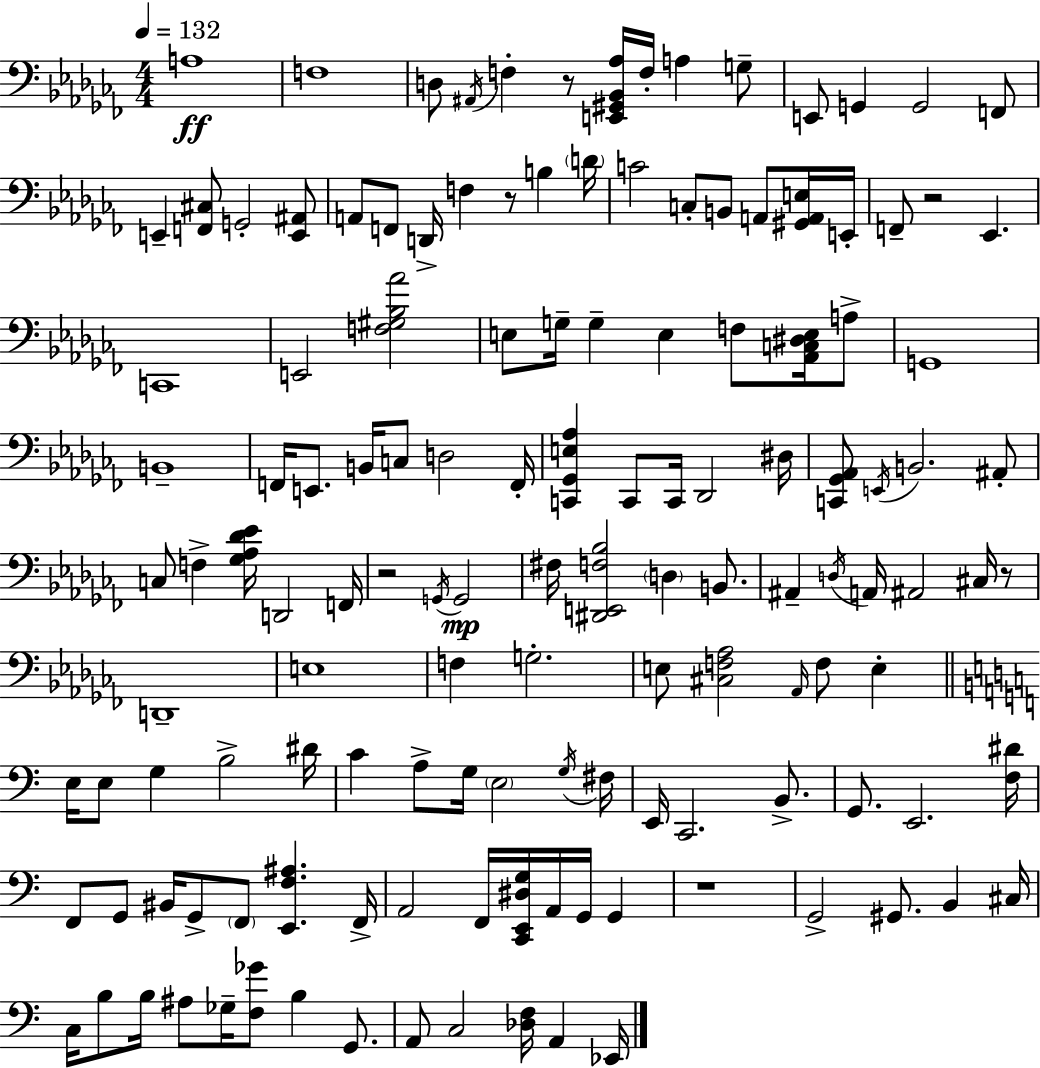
{
  \clef bass
  \numericTimeSignature
  \time 4/4
  \key aes \minor
  \tempo 4 = 132
  a1\ff | f1 | d8 \acciaccatura { ais,16 } f4-. r8 <e, gis, bes, aes>16 f16-. a4 g8-- | e,8 g,4 g,2 f,8 | \break e,4-- <f, cis>8 g,2-. <e, ais,>8 | a,8 f,8 d,16-> f4 r8 b4 \parenthesize d'16 | c'2 c8-. b,8 a,8 <gis, a, e>16 e,16-. | f,8-- r2 ees,4. | \break c,1 | e,2 <f gis bes aes'>2 | e8 g16-- g4-- e4 f8 <aes, c dis e>16 a8-> | g,1 | \break b,1-- | f,16 e,8. b,16 c8 d2 f,16-. | <c, ges, e aes>4 c,8 c,16 des,2 dis16 | <c, ges, aes,>8 \acciaccatura { e,16 } b,2. ais,8-. | \break c8 f4-> <ges aes des' ees'>16 d,2 f,16 | r2 \acciaccatura { g,16 } g,2\mp | fis16 <dis, e, f bes>2 \parenthesize d4 b,8. | ais,4-- \acciaccatura { d16 } a,16 ais,2 cis16 r8 | \break d,1-- | e1 | f4 g2.-. | e8 <cis f aes>2 \grace { aes,16 } f8 e4-. | \break \bar "||" \break \key c \major e16 e8 g4 b2-> dis'16 | c'4 a8-> g16 \parenthesize e2 \acciaccatura { g16 } fis16 | e,16 c,2. b,8.-> | g,8. e,2. <f dis'>16 | \break f,8 g,8 bis,16 g,8-> \parenthesize f,8 <e, f ais>4. f,16-> | a,2 f,16 <c, e, dis g>16 a,16 g,16 g,4 | r1 | g,2-> gis,8. b,4 cis16 | \break c16 b8 b16 ais8 ges16-- <f ges'>8 b4 g,8. | a,8 c2 <des f>16 a,4 ees,16 | \bar "|."
}